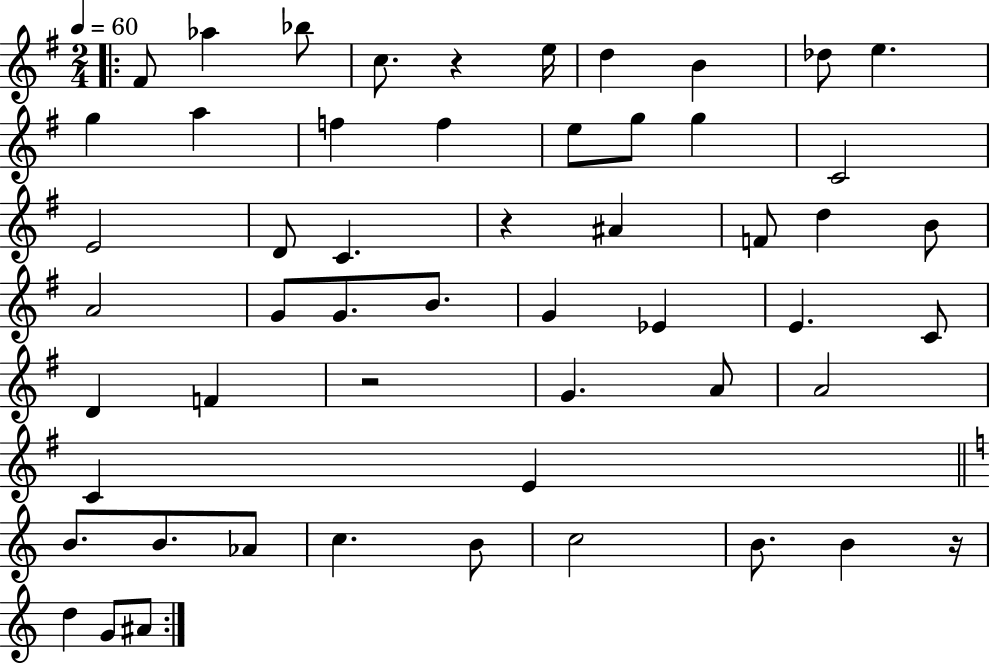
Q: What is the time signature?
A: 2/4